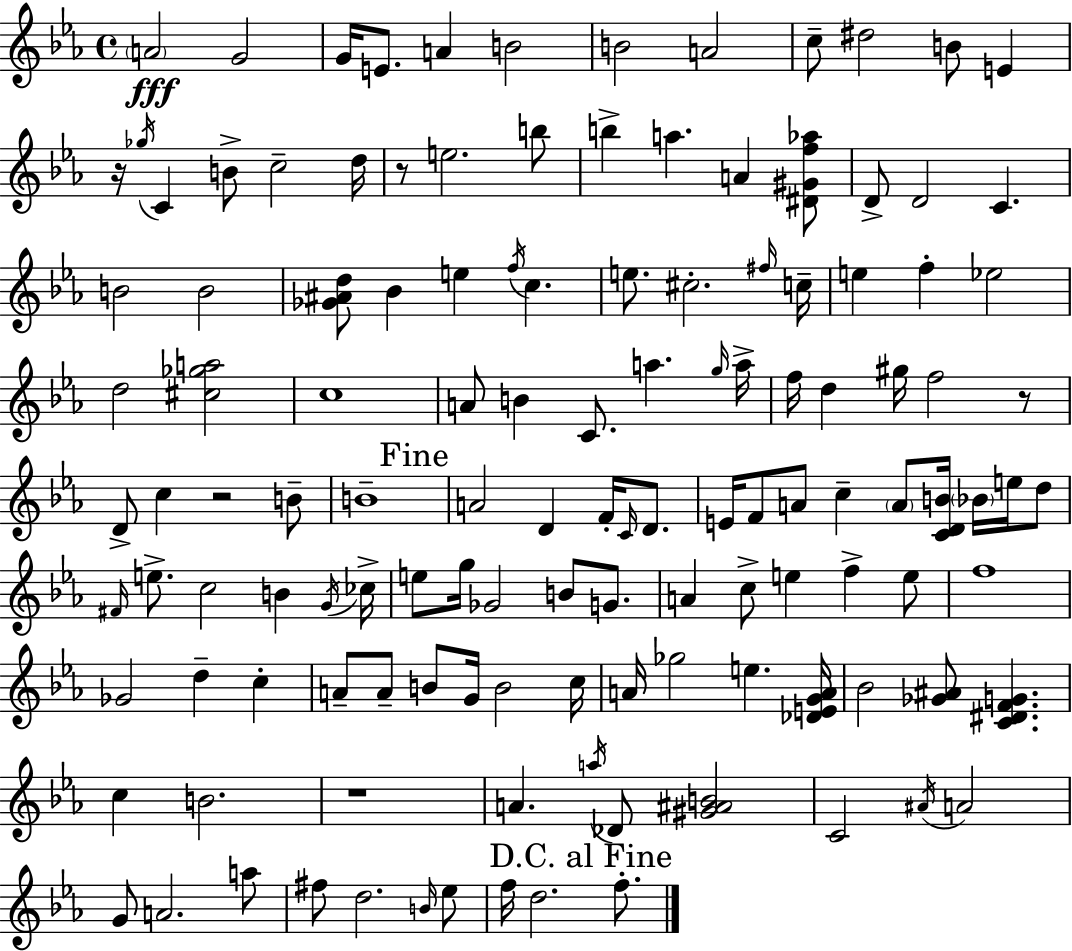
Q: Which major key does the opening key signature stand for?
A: Eb major